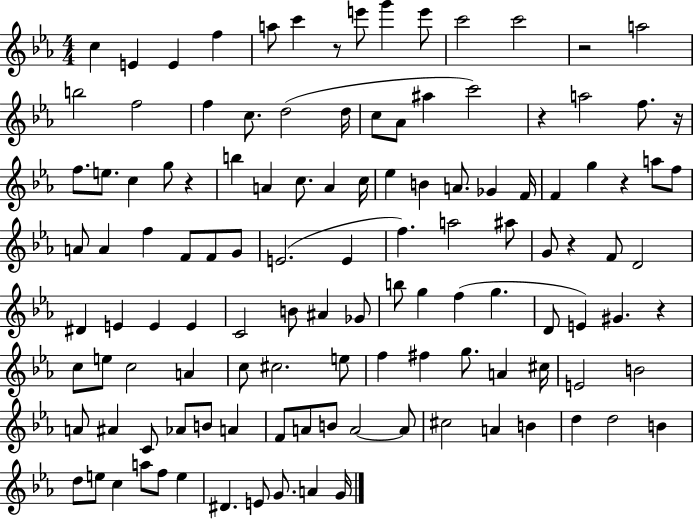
{
  \clef treble
  \numericTimeSignature
  \time 4/4
  \key ees \major
  c''4 e'4 e'4 f''4 | a''8 c'''4 r8 e'''8 g'''4 e'''8 | c'''2 c'''2 | r2 a''2 | \break b''2 f''2 | f''4 c''8. d''2( d''16 | c''8 aes'8 ais''4 c'''2) | r4 a''2 f''8. r16 | \break f''8. e''8. c''4 g''8 r4 | b''4 a'4 c''8. a'4 c''16 | ees''4 b'4 a'8. ges'4 f'16 | f'4 g''4 r4 a''8 f''8 | \break a'8 a'4 f''4 f'8 f'8 g'8 | e'2.( e'4 | f''4.) a''2 ais''8 | g'8 r4 f'8 d'2 | \break dis'4 e'4 e'4 e'4 | c'2 b'8 ais'4 ges'8 | b''8 g''4 f''4( g''4. | d'8 e'4) gis'4. r4 | \break c''8 e''8 c''2 a'4 | c''8 cis''2. e''8 | f''4 fis''4 g''8. a'4 cis''16 | e'2 b'2 | \break a'8 ais'4 c'8 aes'8 b'8 a'4 | f'8 a'8 b'8 a'2~ a'8 | cis''2 a'4 b'4 | d''4 d''2 b'4 | \break d''8 e''8 c''4 a''8 f''8 e''4 | dis'4. e'8 g'8. a'4 g'16 | \bar "|."
}